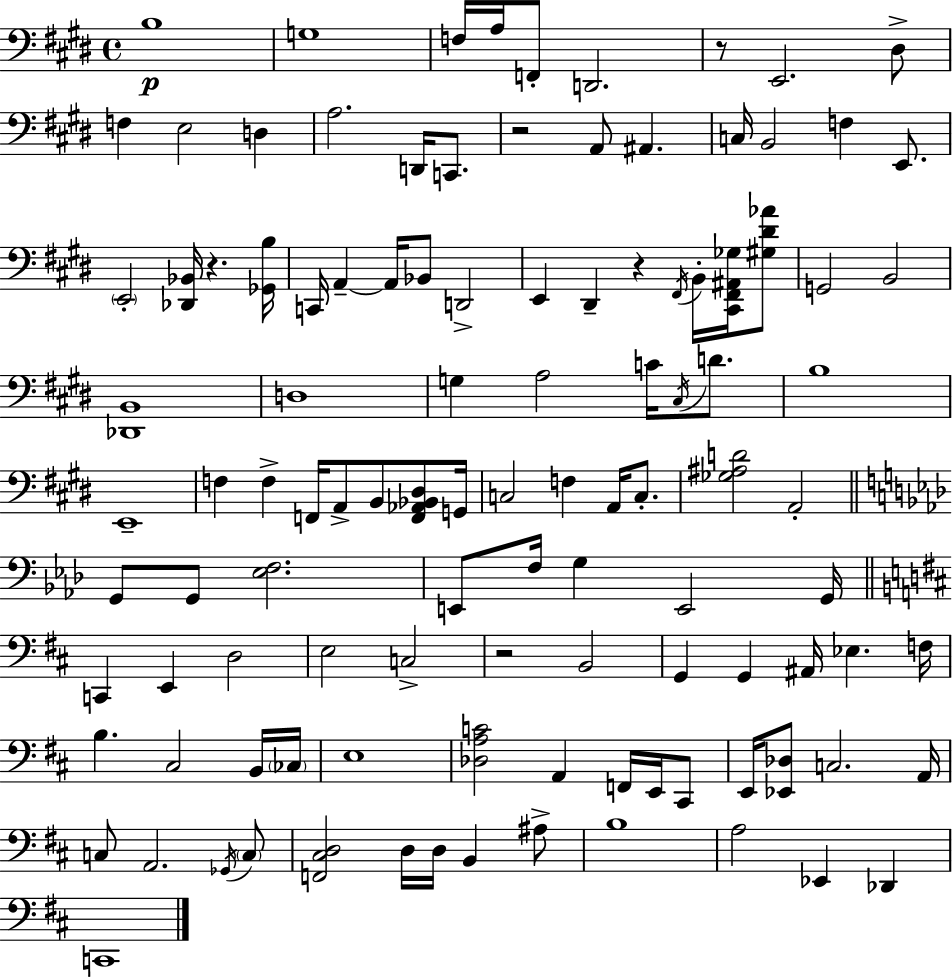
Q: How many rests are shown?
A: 5